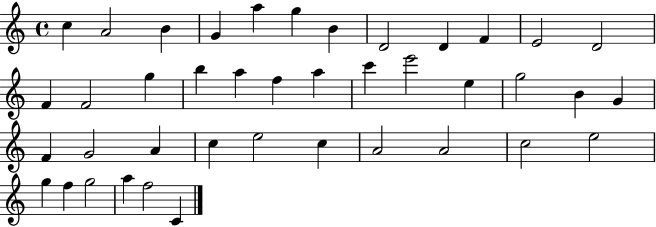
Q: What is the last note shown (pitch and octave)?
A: C4